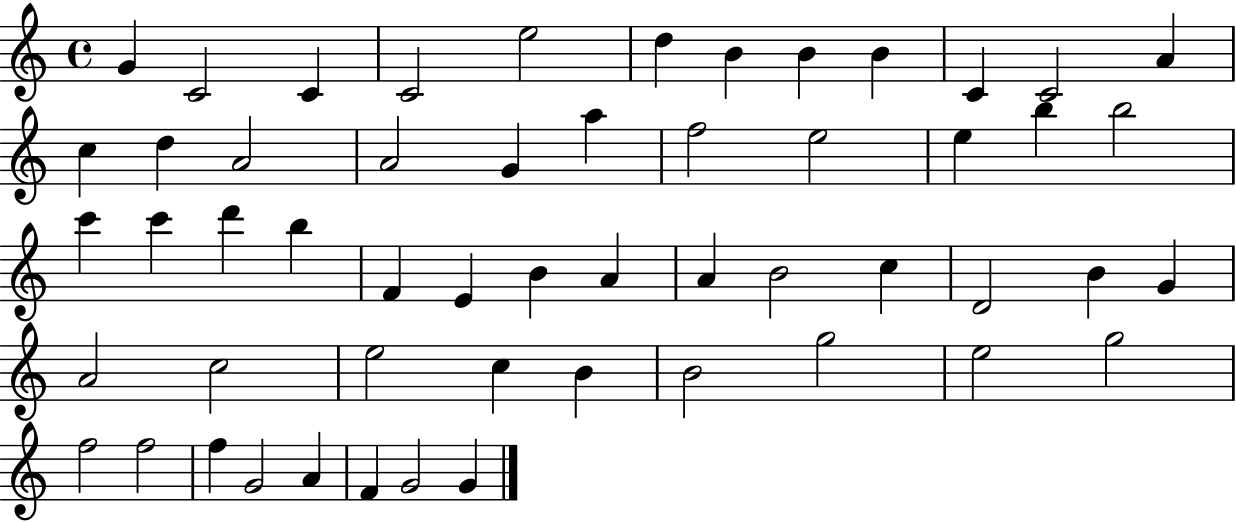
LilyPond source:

{
  \clef treble
  \time 4/4
  \defaultTimeSignature
  \key c \major
  g'4 c'2 c'4 | c'2 e''2 | d''4 b'4 b'4 b'4 | c'4 c'2 a'4 | \break c''4 d''4 a'2 | a'2 g'4 a''4 | f''2 e''2 | e''4 b''4 b''2 | \break c'''4 c'''4 d'''4 b''4 | f'4 e'4 b'4 a'4 | a'4 b'2 c''4 | d'2 b'4 g'4 | \break a'2 c''2 | e''2 c''4 b'4 | b'2 g''2 | e''2 g''2 | \break f''2 f''2 | f''4 g'2 a'4 | f'4 g'2 g'4 | \bar "|."
}